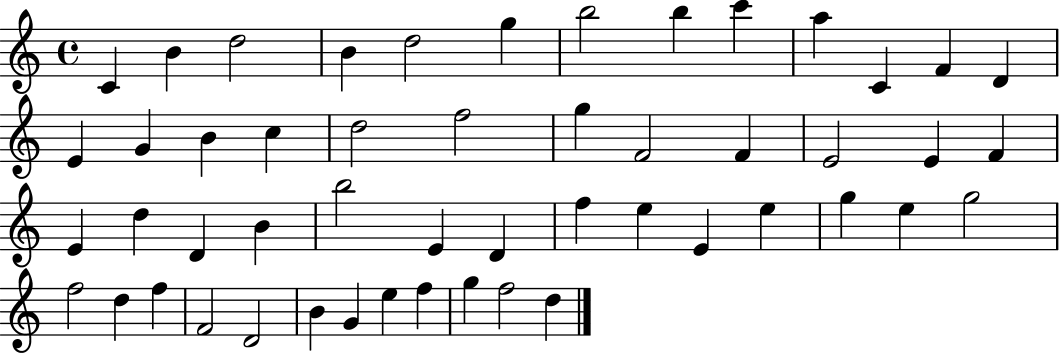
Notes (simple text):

C4/q B4/q D5/h B4/q D5/h G5/q B5/h B5/q C6/q A5/q C4/q F4/q D4/q E4/q G4/q B4/q C5/q D5/h F5/h G5/q F4/h F4/q E4/h E4/q F4/q E4/q D5/q D4/q B4/q B5/h E4/q D4/q F5/q E5/q E4/q E5/q G5/q E5/q G5/h F5/h D5/q F5/q F4/h D4/h B4/q G4/q E5/q F5/q G5/q F5/h D5/q